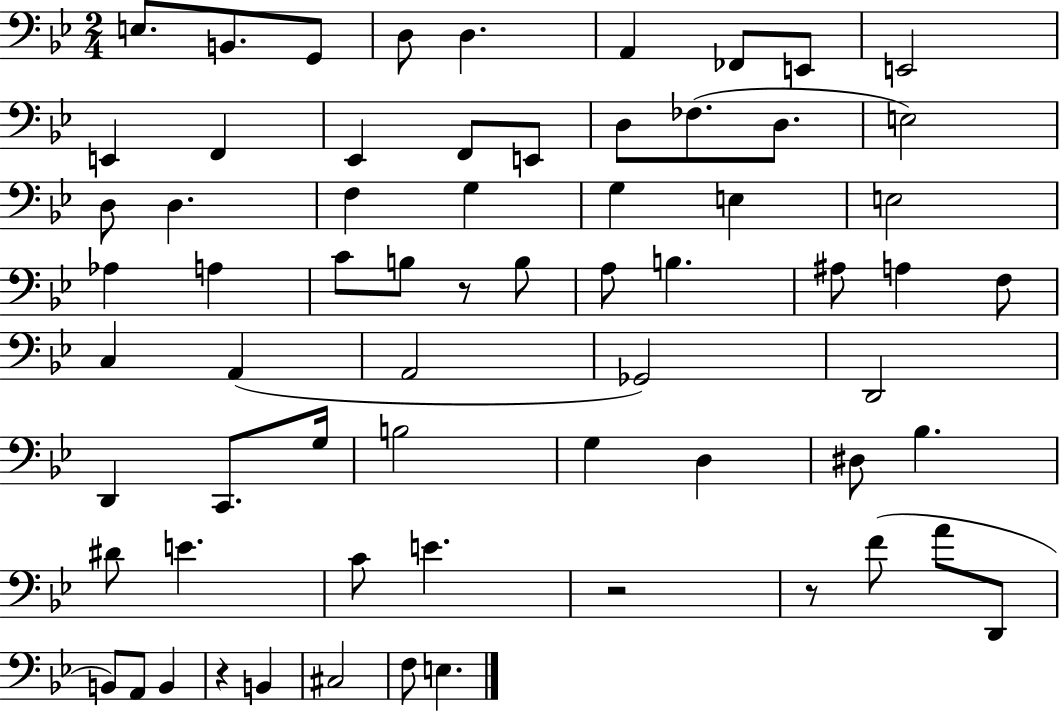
E3/e. B2/e. G2/e D3/e D3/q. A2/q Fb2/e E2/e E2/h E2/q F2/q Eb2/q F2/e E2/e D3/e Fb3/e. D3/e. E3/h D3/e D3/q. F3/q G3/q G3/q E3/q E3/h Ab3/q A3/q C4/e B3/e R/e B3/e A3/e B3/q. A#3/e A3/q F3/e C3/q A2/q A2/h Gb2/h D2/h D2/q C2/e. G3/s B3/h G3/q D3/q D#3/e Bb3/q. D#4/e E4/q. C4/e E4/q. R/h R/e F4/e A4/e D2/e B2/e A2/e B2/q R/q B2/q C#3/h F3/e E3/q.